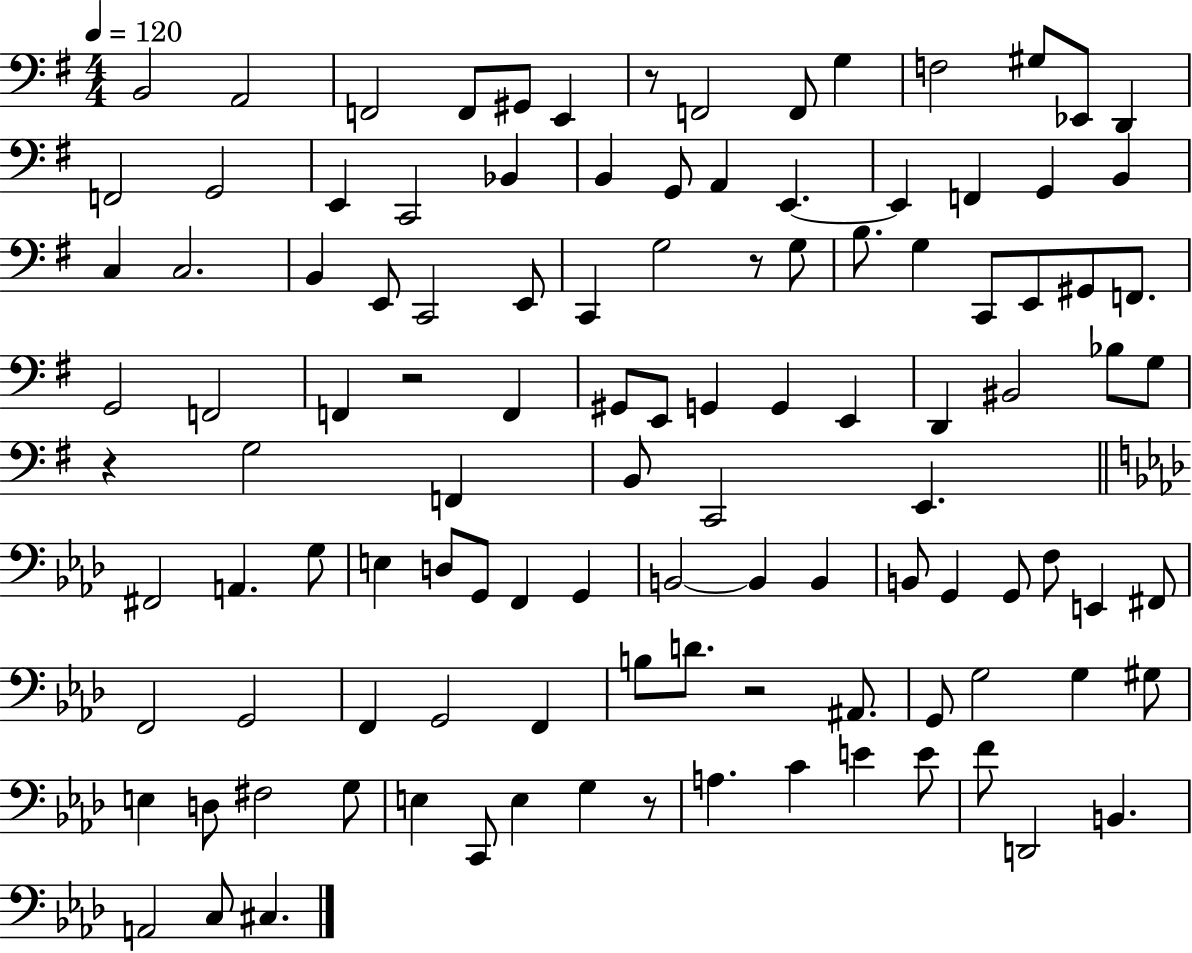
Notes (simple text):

B2/h A2/h F2/h F2/e G#2/e E2/q R/e F2/h F2/e G3/q F3/h G#3/e Eb2/e D2/q F2/h G2/h E2/q C2/h Bb2/q B2/q G2/e A2/q E2/q. E2/q F2/q G2/q B2/q C3/q C3/h. B2/q E2/e C2/h E2/e C2/q G3/h R/e G3/e B3/e. G3/q C2/e E2/e G#2/e F2/e. G2/h F2/h F2/q R/h F2/q G#2/e E2/e G2/q G2/q E2/q D2/q B#2/h Bb3/e G3/e R/q G3/h F2/q B2/e C2/h E2/q. F#2/h A2/q. G3/e E3/q D3/e G2/e F2/q G2/q B2/h B2/q B2/q B2/e G2/q G2/e F3/e E2/q F#2/e F2/h G2/h F2/q G2/h F2/q B3/e D4/e. R/h A#2/e. G2/e G3/h G3/q G#3/e E3/q D3/e F#3/h G3/e E3/q C2/e E3/q G3/q R/e A3/q. C4/q E4/q E4/e F4/e D2/h B2/q. A2/h C3/e C#3/q.